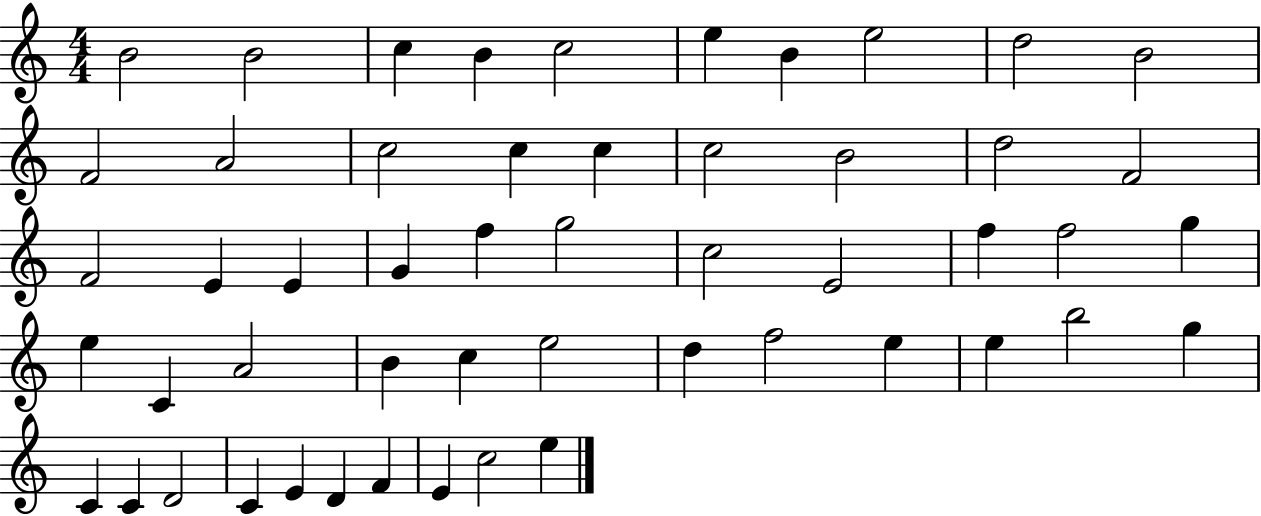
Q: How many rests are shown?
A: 0